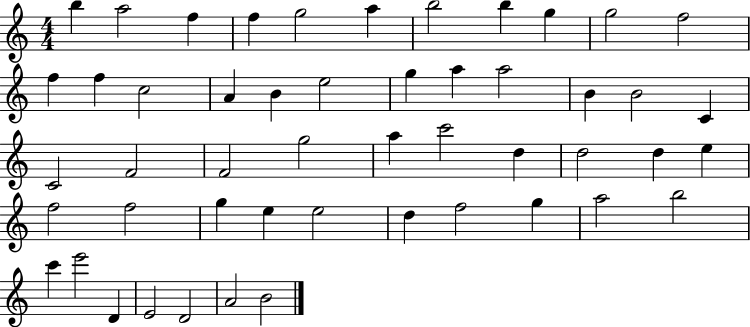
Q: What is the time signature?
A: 4/4